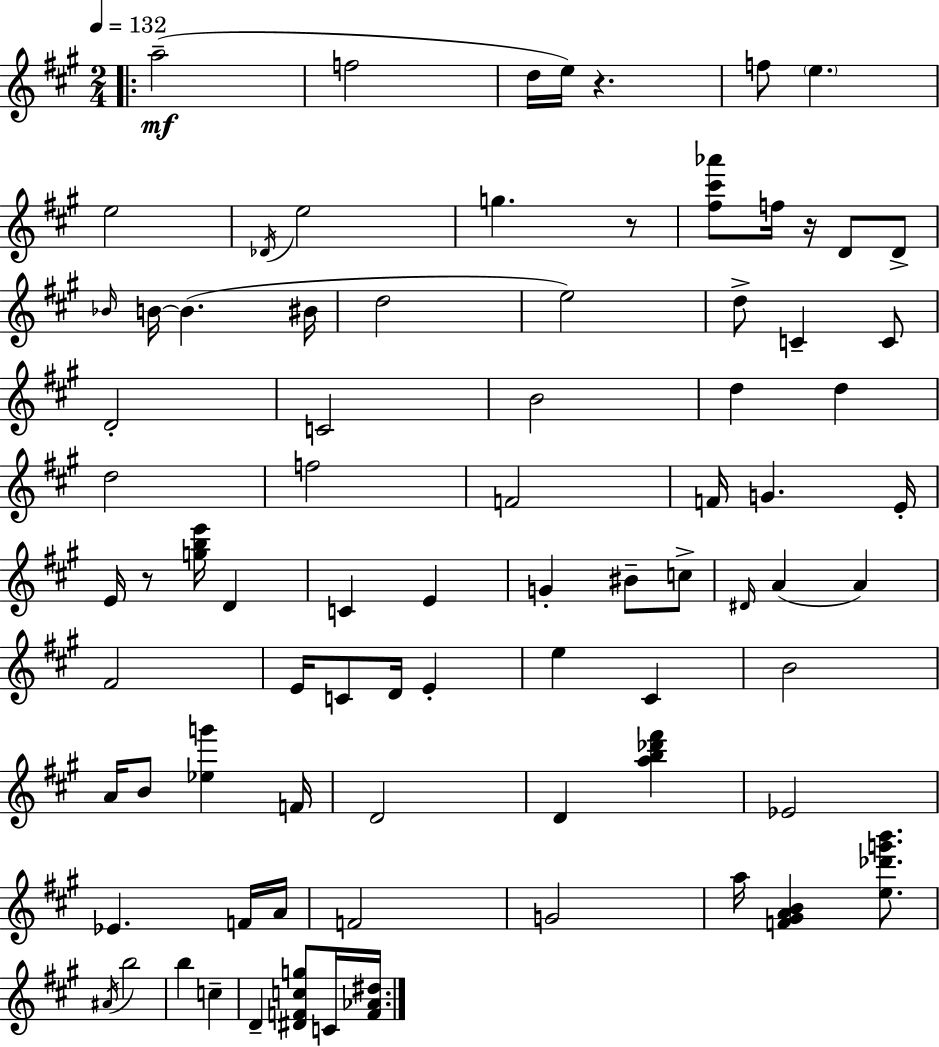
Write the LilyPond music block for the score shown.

{
  \clef treble
  \numericTimeSignature
  \time 2/4
  \key a \major
  \tempo 4 = 132
  \repeat volta 2 { \bar ".|:" a''2--(\mf | f''2 | d''16 e''16) r4. | f''8 \parenthesize e''4. | \break e''2 | \acciaccatura { des'16 } e''2 | g''4. r8 | <fis'' cis''' aes'''>8 f''16 r16 d'8 d'8-> | \break \grace { bes'16 } b'16~ b'4.( bis'16 | d''2 | e''2) | d''8-> c'4-- c'8 | \break d'2-. | c'2 | b'2 | d''4 d''4 | \break d''2 | f''2 | f'2 | f'16 g'4. e'16-. | \break e'16 r8 <g'' b'' e'''>16 d'4 | c'4 e'4 | g'4-. bis'8-- c''8-> | \grace { dis'16 }( a'4 a'4) | \break fis'2 | e'16 c'8 d'16 e'4-. | e''4 cis'4 | b'2 | \break a'16 b'8 <ees'' g'''>4 f'16 | d'2 | d'4 <a'' b'' des''' fis'''>4 | ees'2 | \break ees'4. f'16 a'16 | f'2 | g'2 | a''16 <f' gis' a' b'>4 <e'' des''' g''' b'''>8. | \break \acciaccatura { ais'16 } b''2 | b''4 c''4-- | d'4-- <dis' f' c'' g''>8 c'16 <f' aes' dis''>16 | }
}